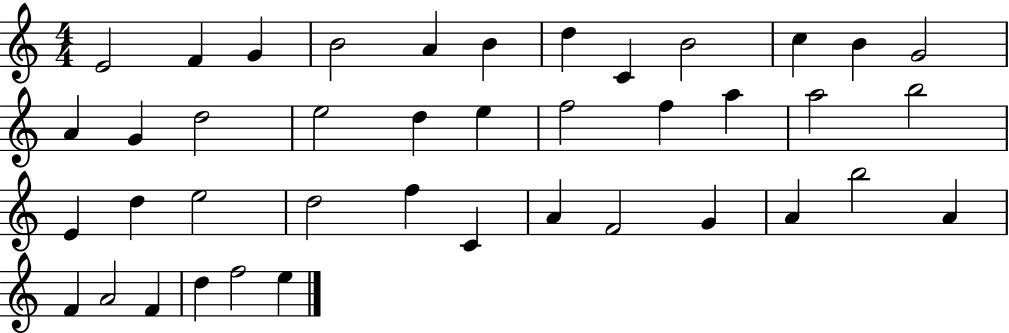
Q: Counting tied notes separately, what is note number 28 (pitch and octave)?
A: F5